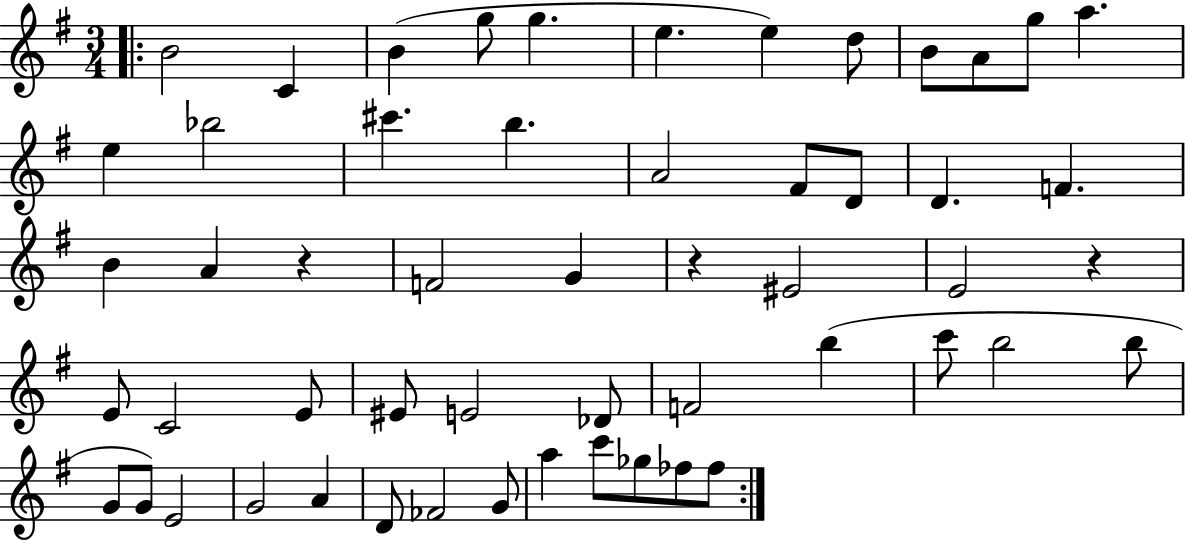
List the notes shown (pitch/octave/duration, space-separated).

B4/h C4/q B4/q G5/e G5/q. E5/q. E5/q D5/e B4/e A4/e G5/e A5/q. E5/q Bb5/h C#6/q. B5/q. A4/h F#4/e D4/e D4/q. F4/q. B4/q A4/q R/q F4/h G4/q R/q E#4/h E4/h R/q E4/e C4/h E4/e E#4/e E4/h Db4/e F4/h B5/q C6/e B5/h B5/e G4/e G4/e E4/h G4/h A4/q D4/e Fb4/h G4/e A5/q C6/e Gb5/e Fb5/e Fb5/e